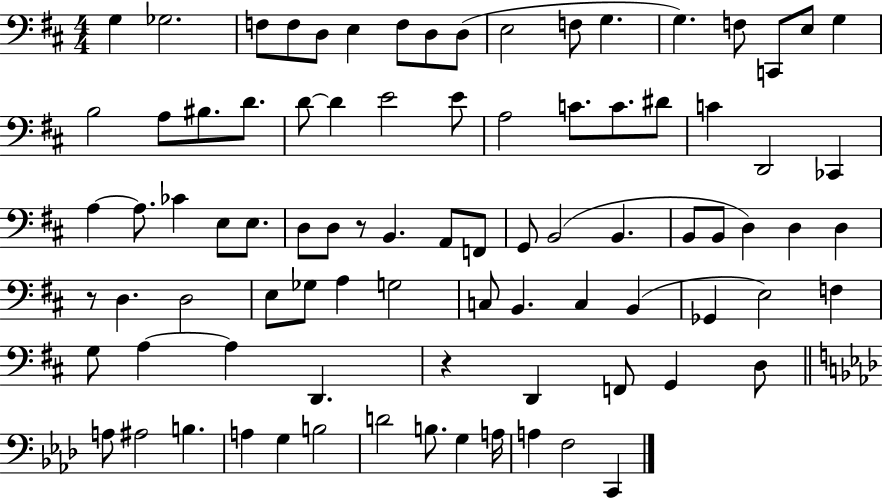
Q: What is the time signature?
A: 4/4